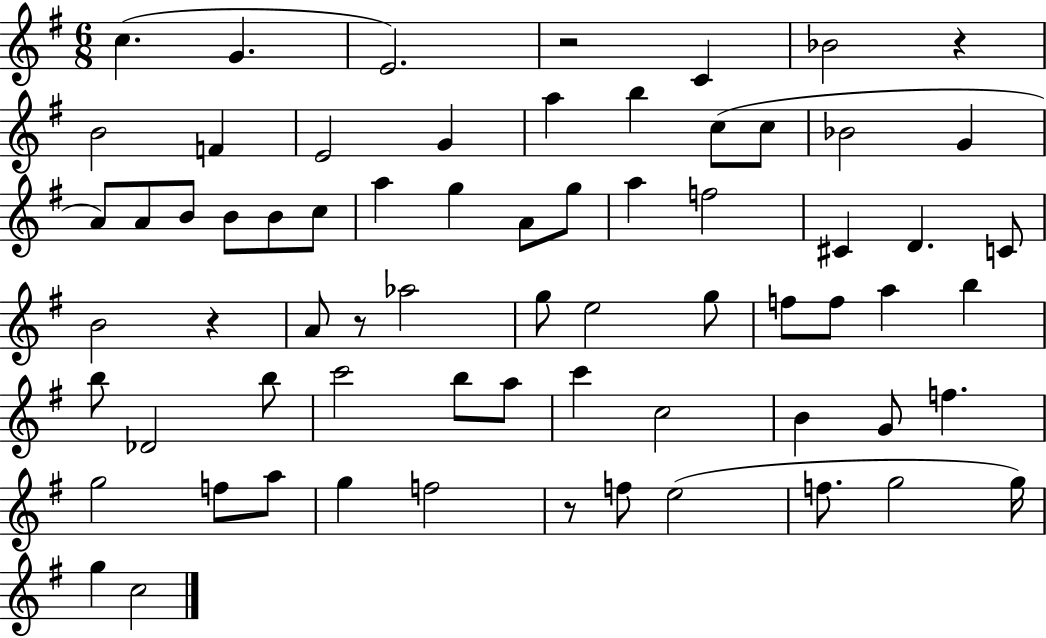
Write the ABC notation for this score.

X:1
T:
M:6/8
L:1/8
K:G
(c3 G3 | E6) | z4 C2 | _B4 z2 |
B4 =F2 | E4 G2 | a2 b2 (c c | _B4 G2 |
A) A B B B c | a2 g2 A g | a2 =f4 | ^C2 D3 =C |
B4 z2 | A z _a4 | g e4 g | =f =f a2 b2 |
b _D4 b | c'4 b a | c'2 c4 | B2 G =f3 |
g4 =f a | g2 =f4 | z =f (e4 | =f3/2 g4 g/2) |
g2 c4 |]